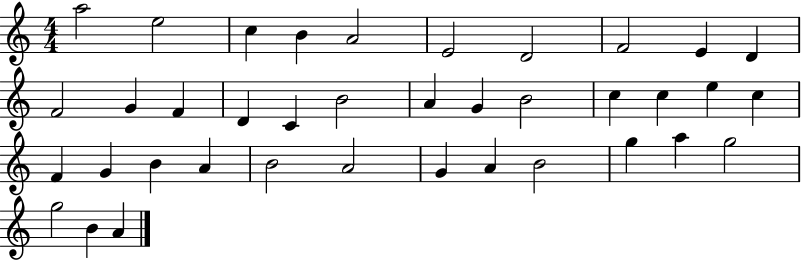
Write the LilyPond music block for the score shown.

{
  \clef treble
  \numericTimeSignature
  \time 4/4
  \key c \major
  a''2 e''2 | c''4 b'4 a'2 | e'2 d'2 | f'2 e'4 d'4 | \break f'2 g'4 f'4 | d'4 c'4 b'2 | a'4 g'4 b'2 | c''4 c''4 e''4 c''4 | \break f'4 g'4 b'4 a'4 | b'2 a'2 | g'4 a'4 b'2 | g''4 a''4 g''2 | \break g''2 b'4 a'4 | \bar "|."
}